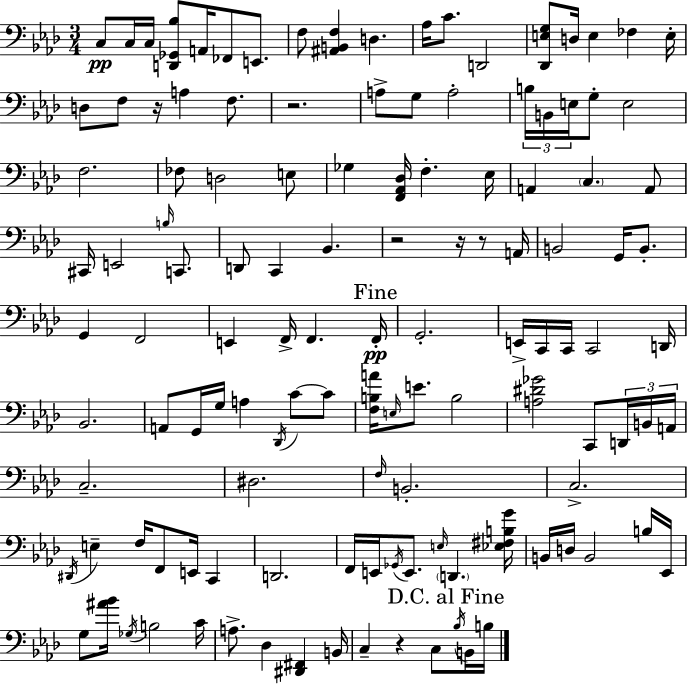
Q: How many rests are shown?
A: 6